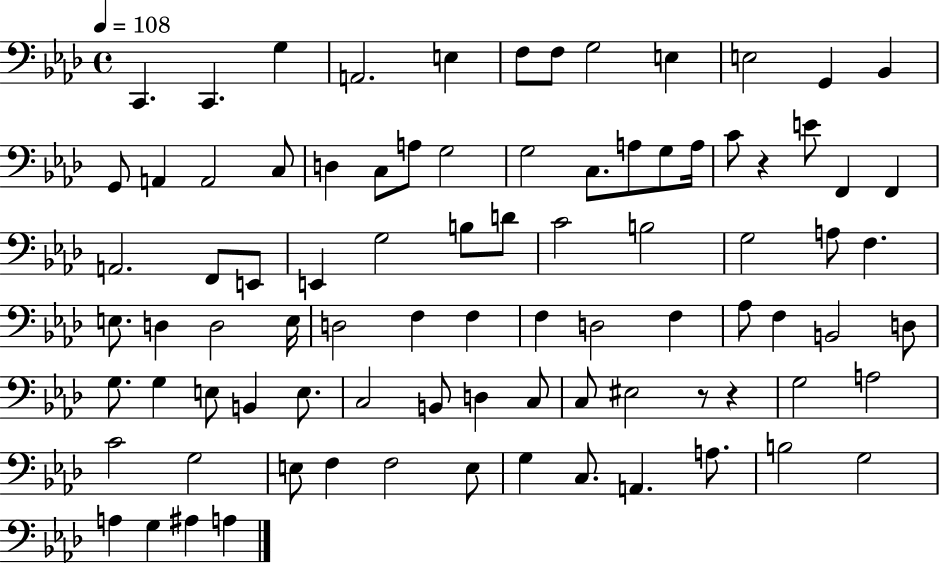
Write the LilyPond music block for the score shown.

{
  \clef bass
  \time 4/4
  \defaultTimeSignature
  \key aes \major
  \tempo 4 = 108
  c,4. c,4. g4 | a,2. e4 | f8 f8 g2 e4 | e2 g,4 bes,4 | \break g,8 a,4 a,2 c8 | d4 c8 a8 g2 | g2 c8. a8 g8 a16 | c'8 r4 e'8 f,4 f,4 | \break a,2. f,8 e,8 | e,4 g2 b8 d'8 | c'2 b2 | g2 a8 f4. | \break e8. d4 d2 e16 | d2 f4 f4 | f4 d2 f4 | aes8 f4 b,2 d8 | \break g8. g4 e8 b,4 e8. | c2 b,8 d4 c8 | c8 eis2 r8 r4 | g2 a2 | \break c'2 g2 | e8 f4 f2 e8 | g4 c8. a,4. a8. | b2 g2 | \break a4 g4 ais4 a4 | \bar "|."
}